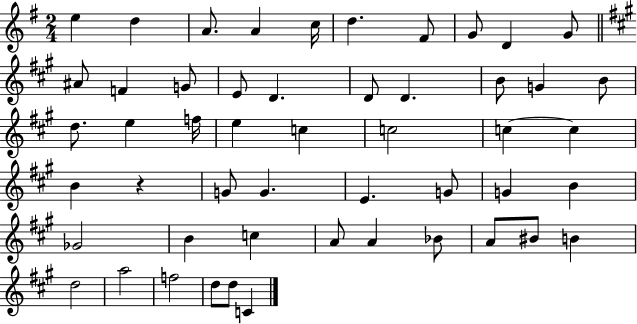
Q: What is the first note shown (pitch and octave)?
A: E5